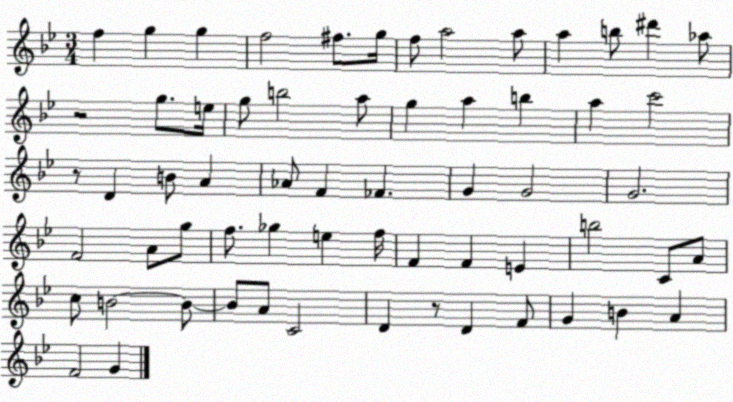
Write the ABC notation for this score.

X:1
T:
M:3/4
L:1/8
K:Bb
f2 g2 g2 | f4 ^f3/2 g/2 | f a4 a | a2 =b ^d'2 _a |
z4 g3/2 =e/2 | g =b4 a | g2 a2 =b2 | a2 c'4 |
z D2 =B A2 | _A F2 _F3 | G2 G4 | G6 |
F4 A g | f3/2 _g2 =e2 f/2 | F2 F2 =E2 | =b4 C A |
c =B4- =B- | =B A C4 | D2 z D2 F | G2 =B2 A2 |
F4 G2 |]